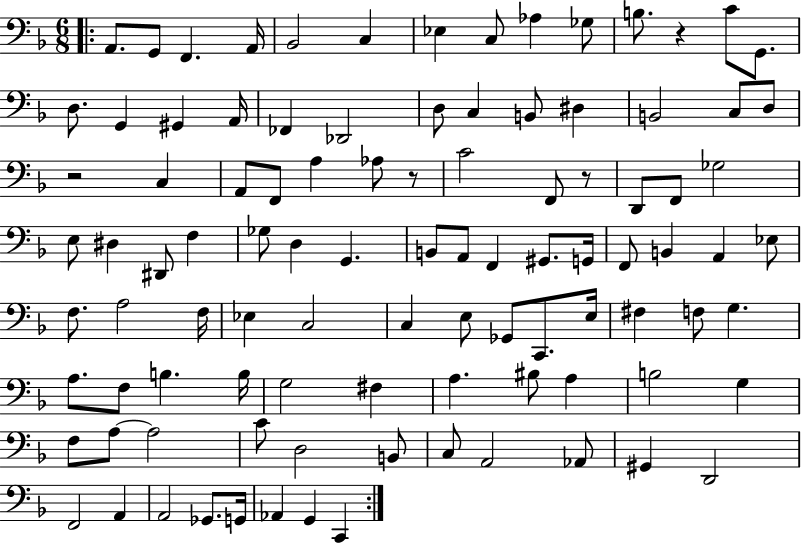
A2/e. G2/e F2/q. A2/s Bb2/h C3/q Eb3/q C3/e Ab3/q Gb3/e B3/e. R/q C4/e G2/e. D3/e. G2/q G#2/q A2/s Fb2/q Db2/h D3/e C3/q B2/e D#3/q B2/h C3/e D3/e R/h C3/q A2/e F2/e A3/q Ab3/e R/e C4/h F2/e R/e D2/e F2/e Gb3/h E3/e D#3/q D#2/e F3/q Gb3/e D3/q G2/q. B2/e A2/e F2/q G#2/e. G2/s F2/e B2/q A2/q Eb3/e F3/e. A3/h F3/s Eb3/q C3/h C3/q E3/e Gb2/e C2/e. E3/s F#3/q F3/e G3/q. A3/e. F3/e B3/q. B3/s G3/h F#3/q A3/q. B#3/e A3/q B3/h G3/q F3/e A3/e A3/h C4/e D3/h B2/e C3/e A2/h Ab2/e G#2/q D2/h F2/h A2/q A2/h Gb2/e. G2/s Ab2/q G2/q C2/q